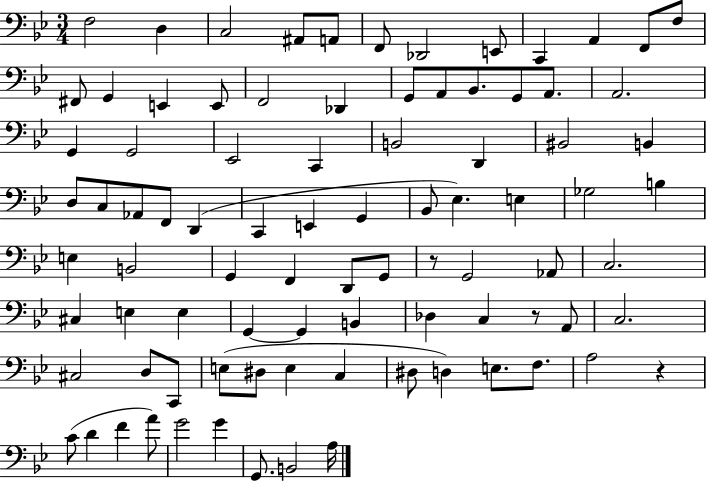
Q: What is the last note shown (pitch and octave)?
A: A3